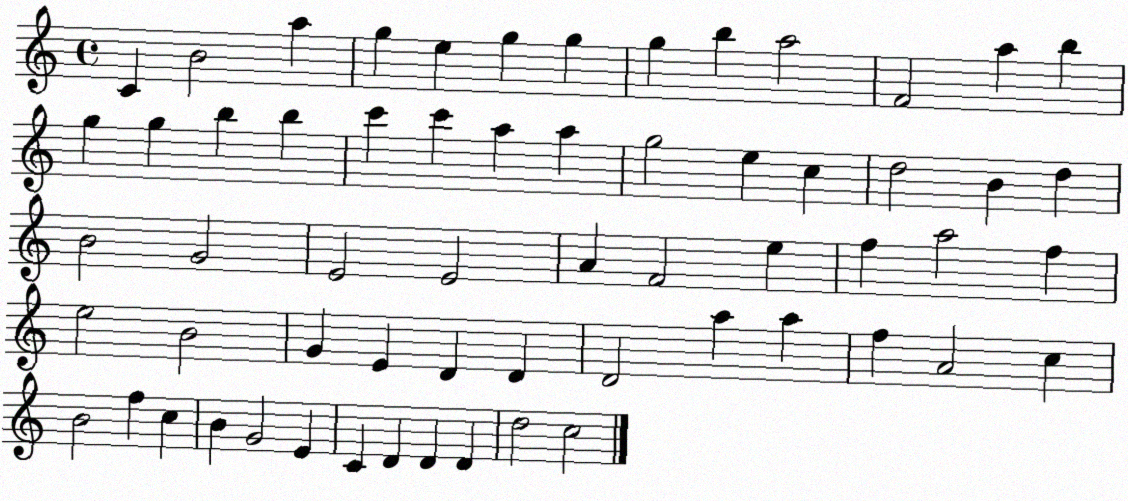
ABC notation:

X:1
T:
M:C
L:1/8
K:C
C2 B4 a2 | g2 e2 g2 g2 | g2 b2 a4 | F4 a2 b2 |
g2 g2 b2 b2 | c'2 c'2 a2 a2 | g4 e2 c2 | d4 B2 d2 |
B4 G4 | E4 E4 | A2 F4 e2 | f2 a4 f2 |
e4 B4 | G2 E2 D2 D2 | D4 a2 a2 | f2 A4 c2 |
B4 f2 c2 | B2 G4 E2 | C2 D2 D2 D2 | d4 c4 |]